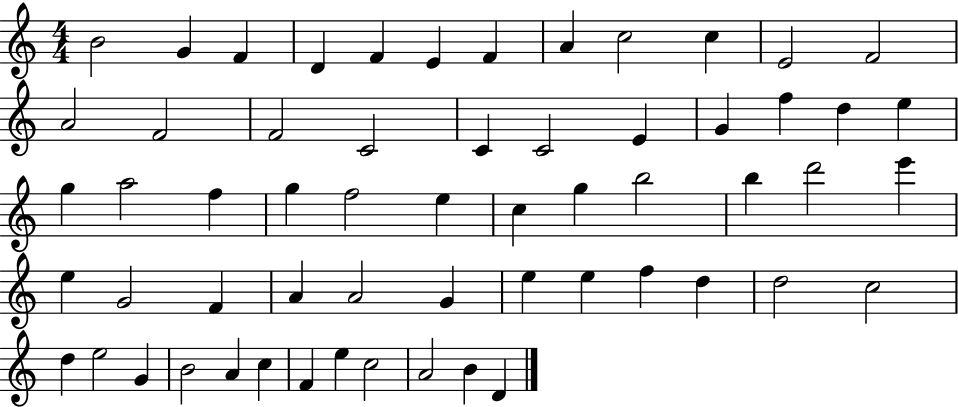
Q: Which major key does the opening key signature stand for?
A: C major